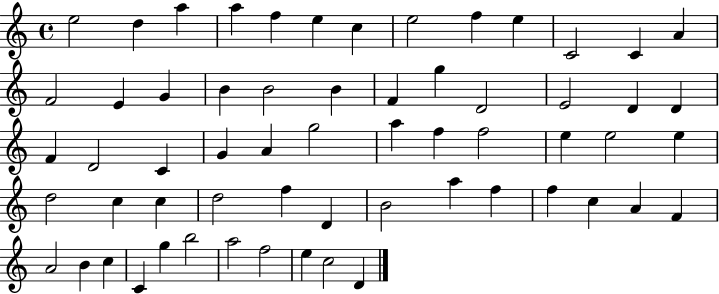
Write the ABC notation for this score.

X:1
T:
M:C
L:1/8
K:C
e4 d2 a2 | a2 f2 e2 c2 | e4 f2 e2 | C4 C2 A2 |
F4 E2 G2 | B2 B4 B2 | F2 g2 D4 | E4 D2 D2 |
F2 D4 C2 | G2 A2 g4 | a2 f2 f4 | e2 e4 e2 |
d4 c2 c2 | d4 f2 D2 | B4 a2 f2 | f2 c2 A2 F2 |
A4 B2 c2 | C2 g2 b4 | a4 f4 | e2 c4 D2 |]